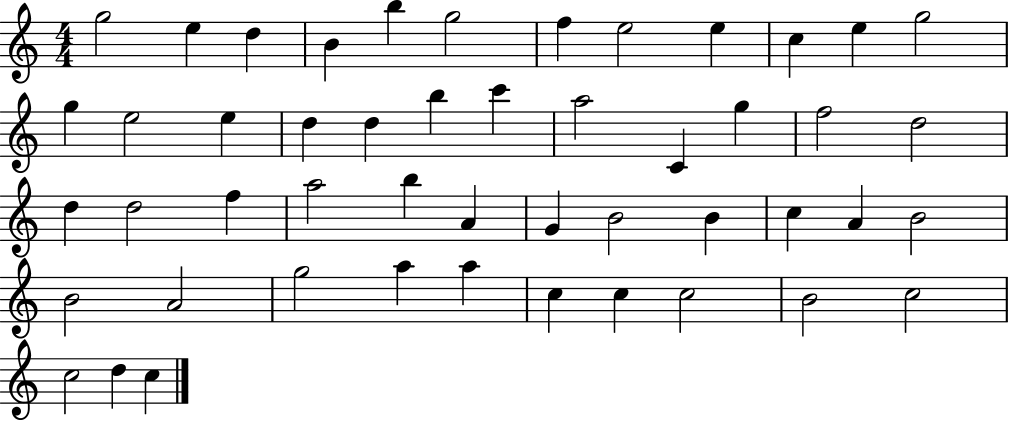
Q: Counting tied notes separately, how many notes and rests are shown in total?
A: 49